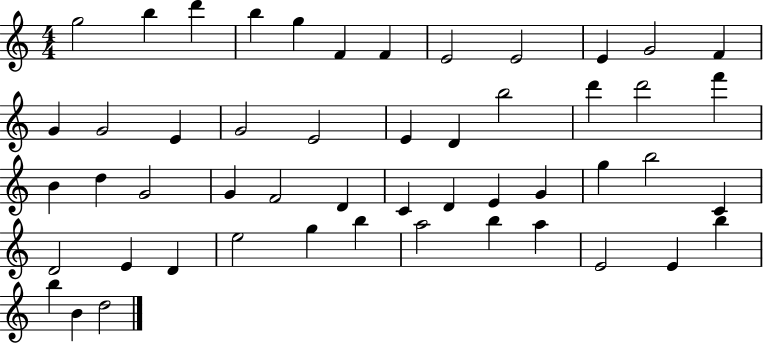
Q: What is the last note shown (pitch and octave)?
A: D5